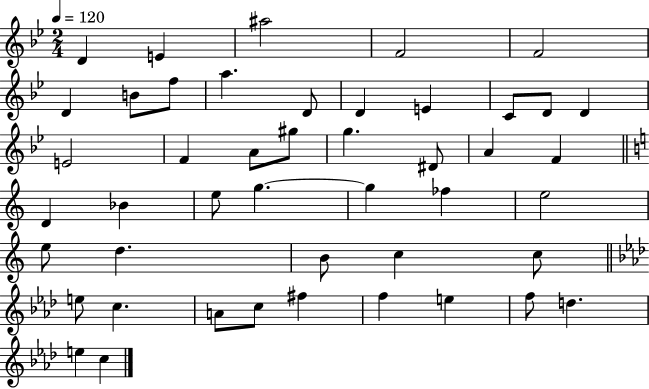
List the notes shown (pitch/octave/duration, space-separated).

D4/q E4/q A#5/h F4/h F4/h D4/q B4/e F5/e A5/q. D4/e D4/q E4/q C4/e D4/e D4/q E4/h F4/q A4/e G#5/e G5/q. D#4/e A4/q F4/q D4/q Bb4/q E5/e G5/q. G5/q Fb5/q E5/h E5/e D5/q. B4/e C5/q C5/e E5/e C5/q. A4/e C5/e F#5/q F5/q E5/q F5/e D5/q. E5/q C5/q